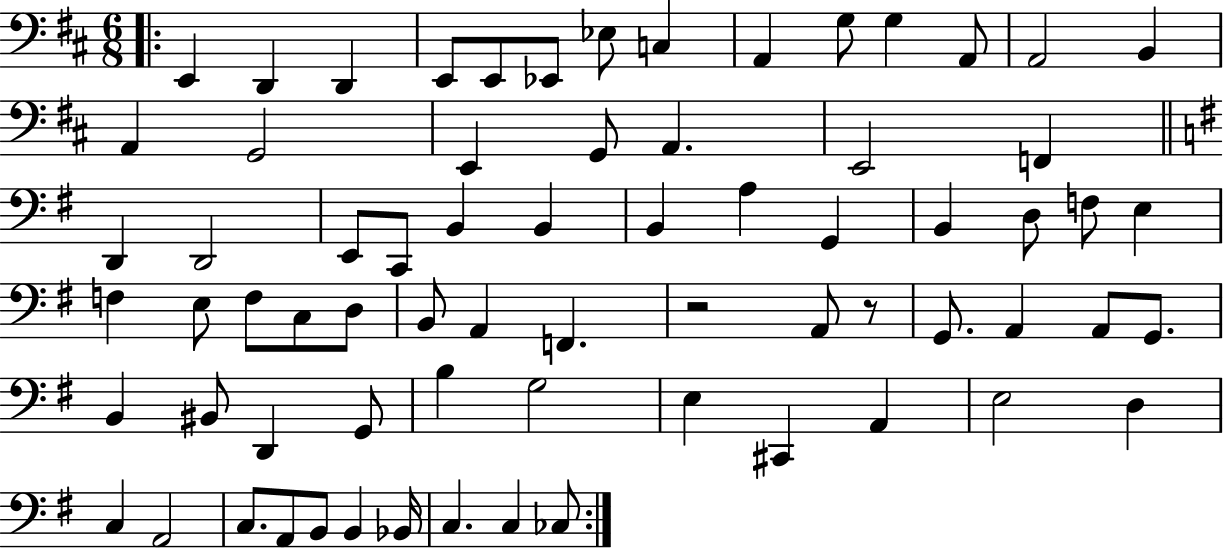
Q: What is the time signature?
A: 6/8